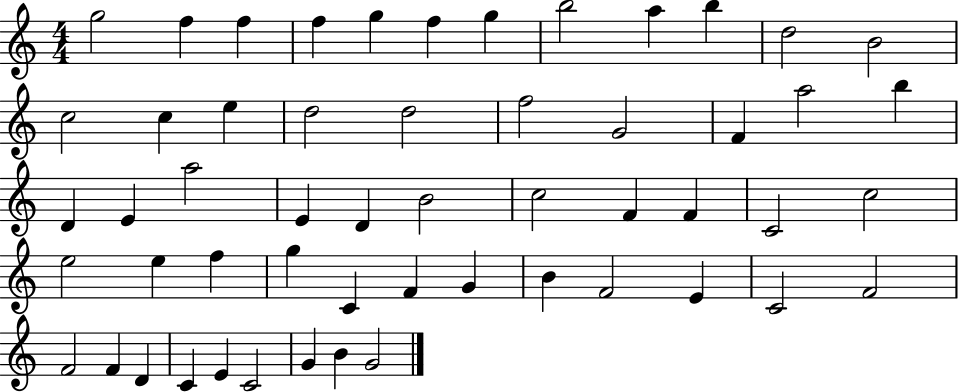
G5/h F5/q F5/q F5/q G5/q F5/q G5/q B5/h A5/q B5/q D5/h B4/h C5/h C5/q E5/q D5/h D5/h F5/h G4/h F4/q A5/h B5/q D4/q E4/q A5/h E4/q D4/q B4/h C5/h F4/q F4/q C4/h C5/h E5/h E5/q F5/q G5/q C4/q F4/q G4/q B4/q F4/h E4/q C4/h F4/h F4/h F4/q D4/q C4/q E4/q C4/h G4/q B4/q G4/h